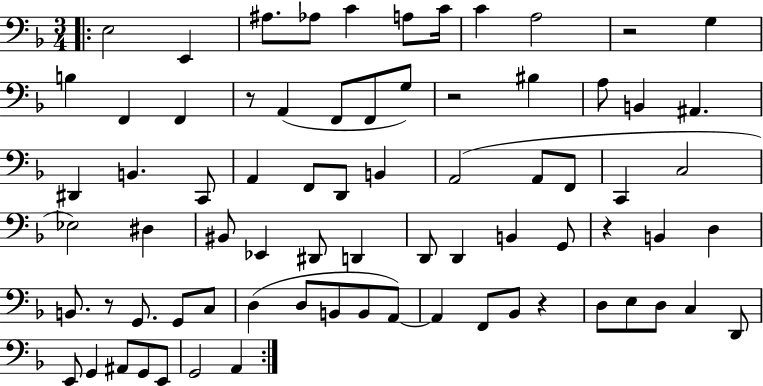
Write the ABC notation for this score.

X:1
T:
M:3/4
L:1/8
K:F clef=bass
|: E,4 E,,2 | ^A,3/2 _A, C2 =A, C/2 | C2 A,4 | z4 G,2 |
=B,2 F,,2 F,,2 | z (A,,2 F,, F,, G,) | z4 ^B,2 | A, =B,,2 ^A,,3 |
^D,,2 =B,,3 C,, | A,,2 F,, D,, =B,,2 | (A,,4 A,, F,, | C,,2 C,4 |
_E,4) ^D,2 | ^B,, _E,,2 ^D,, =D,,2 | D,, D,,2 =B,,2 G,, | z2 =B,,2 D,2 |
=B,,3/2 z G,,3/2 G,, C, | (D,2 D, =B,, =B,, A,,-) | A,,2 F,, B,, z2 | D, E, D, C,2 D,, |
E,, G,,2 ^A,, G,, E,, | G,,4 A,,2 :|